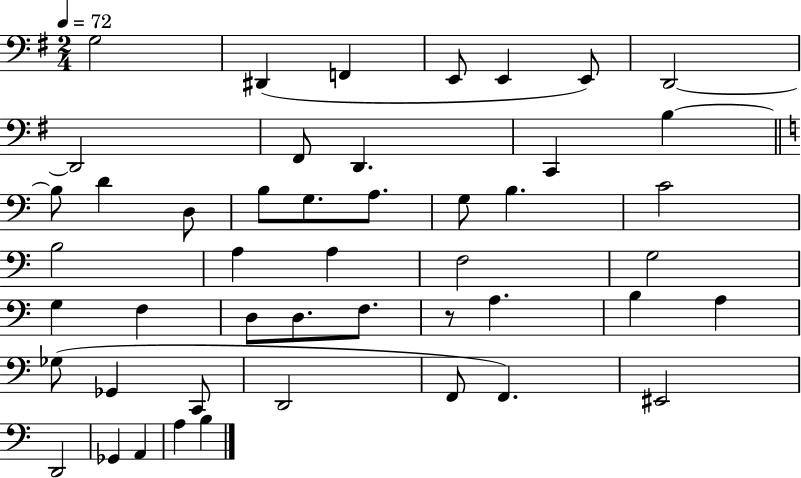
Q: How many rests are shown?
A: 1